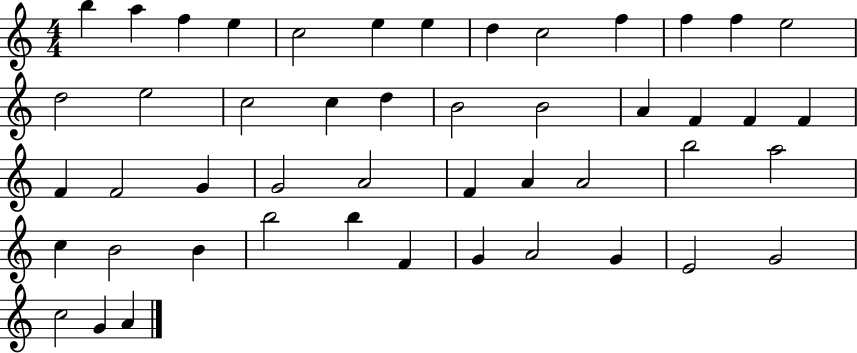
{
  \clef treble
  \numericTimeSignature
  \time 4/4
  \key c \major
  b''4 a''4 f''4 e''4 | c''2 e''4 e''4 | d''4 c''2 f''4 | f''4 f''4 e''2 | \break d''2 e''2 | c''2 c''4 d''4 | b'2 b'2 | a'4 f'4 f'4 f'4 | \break f'4 f'2 g'4 | g'2 a'2 | f'4 a'4 a'2 | b''2 a''2 | \break c''4 b'2 b'4 | b''2 b''4 f'4 | g'4 a'2 g'4 | e'2 g'2 | \break c''2 g'4 a'4 | \bar "|."
}